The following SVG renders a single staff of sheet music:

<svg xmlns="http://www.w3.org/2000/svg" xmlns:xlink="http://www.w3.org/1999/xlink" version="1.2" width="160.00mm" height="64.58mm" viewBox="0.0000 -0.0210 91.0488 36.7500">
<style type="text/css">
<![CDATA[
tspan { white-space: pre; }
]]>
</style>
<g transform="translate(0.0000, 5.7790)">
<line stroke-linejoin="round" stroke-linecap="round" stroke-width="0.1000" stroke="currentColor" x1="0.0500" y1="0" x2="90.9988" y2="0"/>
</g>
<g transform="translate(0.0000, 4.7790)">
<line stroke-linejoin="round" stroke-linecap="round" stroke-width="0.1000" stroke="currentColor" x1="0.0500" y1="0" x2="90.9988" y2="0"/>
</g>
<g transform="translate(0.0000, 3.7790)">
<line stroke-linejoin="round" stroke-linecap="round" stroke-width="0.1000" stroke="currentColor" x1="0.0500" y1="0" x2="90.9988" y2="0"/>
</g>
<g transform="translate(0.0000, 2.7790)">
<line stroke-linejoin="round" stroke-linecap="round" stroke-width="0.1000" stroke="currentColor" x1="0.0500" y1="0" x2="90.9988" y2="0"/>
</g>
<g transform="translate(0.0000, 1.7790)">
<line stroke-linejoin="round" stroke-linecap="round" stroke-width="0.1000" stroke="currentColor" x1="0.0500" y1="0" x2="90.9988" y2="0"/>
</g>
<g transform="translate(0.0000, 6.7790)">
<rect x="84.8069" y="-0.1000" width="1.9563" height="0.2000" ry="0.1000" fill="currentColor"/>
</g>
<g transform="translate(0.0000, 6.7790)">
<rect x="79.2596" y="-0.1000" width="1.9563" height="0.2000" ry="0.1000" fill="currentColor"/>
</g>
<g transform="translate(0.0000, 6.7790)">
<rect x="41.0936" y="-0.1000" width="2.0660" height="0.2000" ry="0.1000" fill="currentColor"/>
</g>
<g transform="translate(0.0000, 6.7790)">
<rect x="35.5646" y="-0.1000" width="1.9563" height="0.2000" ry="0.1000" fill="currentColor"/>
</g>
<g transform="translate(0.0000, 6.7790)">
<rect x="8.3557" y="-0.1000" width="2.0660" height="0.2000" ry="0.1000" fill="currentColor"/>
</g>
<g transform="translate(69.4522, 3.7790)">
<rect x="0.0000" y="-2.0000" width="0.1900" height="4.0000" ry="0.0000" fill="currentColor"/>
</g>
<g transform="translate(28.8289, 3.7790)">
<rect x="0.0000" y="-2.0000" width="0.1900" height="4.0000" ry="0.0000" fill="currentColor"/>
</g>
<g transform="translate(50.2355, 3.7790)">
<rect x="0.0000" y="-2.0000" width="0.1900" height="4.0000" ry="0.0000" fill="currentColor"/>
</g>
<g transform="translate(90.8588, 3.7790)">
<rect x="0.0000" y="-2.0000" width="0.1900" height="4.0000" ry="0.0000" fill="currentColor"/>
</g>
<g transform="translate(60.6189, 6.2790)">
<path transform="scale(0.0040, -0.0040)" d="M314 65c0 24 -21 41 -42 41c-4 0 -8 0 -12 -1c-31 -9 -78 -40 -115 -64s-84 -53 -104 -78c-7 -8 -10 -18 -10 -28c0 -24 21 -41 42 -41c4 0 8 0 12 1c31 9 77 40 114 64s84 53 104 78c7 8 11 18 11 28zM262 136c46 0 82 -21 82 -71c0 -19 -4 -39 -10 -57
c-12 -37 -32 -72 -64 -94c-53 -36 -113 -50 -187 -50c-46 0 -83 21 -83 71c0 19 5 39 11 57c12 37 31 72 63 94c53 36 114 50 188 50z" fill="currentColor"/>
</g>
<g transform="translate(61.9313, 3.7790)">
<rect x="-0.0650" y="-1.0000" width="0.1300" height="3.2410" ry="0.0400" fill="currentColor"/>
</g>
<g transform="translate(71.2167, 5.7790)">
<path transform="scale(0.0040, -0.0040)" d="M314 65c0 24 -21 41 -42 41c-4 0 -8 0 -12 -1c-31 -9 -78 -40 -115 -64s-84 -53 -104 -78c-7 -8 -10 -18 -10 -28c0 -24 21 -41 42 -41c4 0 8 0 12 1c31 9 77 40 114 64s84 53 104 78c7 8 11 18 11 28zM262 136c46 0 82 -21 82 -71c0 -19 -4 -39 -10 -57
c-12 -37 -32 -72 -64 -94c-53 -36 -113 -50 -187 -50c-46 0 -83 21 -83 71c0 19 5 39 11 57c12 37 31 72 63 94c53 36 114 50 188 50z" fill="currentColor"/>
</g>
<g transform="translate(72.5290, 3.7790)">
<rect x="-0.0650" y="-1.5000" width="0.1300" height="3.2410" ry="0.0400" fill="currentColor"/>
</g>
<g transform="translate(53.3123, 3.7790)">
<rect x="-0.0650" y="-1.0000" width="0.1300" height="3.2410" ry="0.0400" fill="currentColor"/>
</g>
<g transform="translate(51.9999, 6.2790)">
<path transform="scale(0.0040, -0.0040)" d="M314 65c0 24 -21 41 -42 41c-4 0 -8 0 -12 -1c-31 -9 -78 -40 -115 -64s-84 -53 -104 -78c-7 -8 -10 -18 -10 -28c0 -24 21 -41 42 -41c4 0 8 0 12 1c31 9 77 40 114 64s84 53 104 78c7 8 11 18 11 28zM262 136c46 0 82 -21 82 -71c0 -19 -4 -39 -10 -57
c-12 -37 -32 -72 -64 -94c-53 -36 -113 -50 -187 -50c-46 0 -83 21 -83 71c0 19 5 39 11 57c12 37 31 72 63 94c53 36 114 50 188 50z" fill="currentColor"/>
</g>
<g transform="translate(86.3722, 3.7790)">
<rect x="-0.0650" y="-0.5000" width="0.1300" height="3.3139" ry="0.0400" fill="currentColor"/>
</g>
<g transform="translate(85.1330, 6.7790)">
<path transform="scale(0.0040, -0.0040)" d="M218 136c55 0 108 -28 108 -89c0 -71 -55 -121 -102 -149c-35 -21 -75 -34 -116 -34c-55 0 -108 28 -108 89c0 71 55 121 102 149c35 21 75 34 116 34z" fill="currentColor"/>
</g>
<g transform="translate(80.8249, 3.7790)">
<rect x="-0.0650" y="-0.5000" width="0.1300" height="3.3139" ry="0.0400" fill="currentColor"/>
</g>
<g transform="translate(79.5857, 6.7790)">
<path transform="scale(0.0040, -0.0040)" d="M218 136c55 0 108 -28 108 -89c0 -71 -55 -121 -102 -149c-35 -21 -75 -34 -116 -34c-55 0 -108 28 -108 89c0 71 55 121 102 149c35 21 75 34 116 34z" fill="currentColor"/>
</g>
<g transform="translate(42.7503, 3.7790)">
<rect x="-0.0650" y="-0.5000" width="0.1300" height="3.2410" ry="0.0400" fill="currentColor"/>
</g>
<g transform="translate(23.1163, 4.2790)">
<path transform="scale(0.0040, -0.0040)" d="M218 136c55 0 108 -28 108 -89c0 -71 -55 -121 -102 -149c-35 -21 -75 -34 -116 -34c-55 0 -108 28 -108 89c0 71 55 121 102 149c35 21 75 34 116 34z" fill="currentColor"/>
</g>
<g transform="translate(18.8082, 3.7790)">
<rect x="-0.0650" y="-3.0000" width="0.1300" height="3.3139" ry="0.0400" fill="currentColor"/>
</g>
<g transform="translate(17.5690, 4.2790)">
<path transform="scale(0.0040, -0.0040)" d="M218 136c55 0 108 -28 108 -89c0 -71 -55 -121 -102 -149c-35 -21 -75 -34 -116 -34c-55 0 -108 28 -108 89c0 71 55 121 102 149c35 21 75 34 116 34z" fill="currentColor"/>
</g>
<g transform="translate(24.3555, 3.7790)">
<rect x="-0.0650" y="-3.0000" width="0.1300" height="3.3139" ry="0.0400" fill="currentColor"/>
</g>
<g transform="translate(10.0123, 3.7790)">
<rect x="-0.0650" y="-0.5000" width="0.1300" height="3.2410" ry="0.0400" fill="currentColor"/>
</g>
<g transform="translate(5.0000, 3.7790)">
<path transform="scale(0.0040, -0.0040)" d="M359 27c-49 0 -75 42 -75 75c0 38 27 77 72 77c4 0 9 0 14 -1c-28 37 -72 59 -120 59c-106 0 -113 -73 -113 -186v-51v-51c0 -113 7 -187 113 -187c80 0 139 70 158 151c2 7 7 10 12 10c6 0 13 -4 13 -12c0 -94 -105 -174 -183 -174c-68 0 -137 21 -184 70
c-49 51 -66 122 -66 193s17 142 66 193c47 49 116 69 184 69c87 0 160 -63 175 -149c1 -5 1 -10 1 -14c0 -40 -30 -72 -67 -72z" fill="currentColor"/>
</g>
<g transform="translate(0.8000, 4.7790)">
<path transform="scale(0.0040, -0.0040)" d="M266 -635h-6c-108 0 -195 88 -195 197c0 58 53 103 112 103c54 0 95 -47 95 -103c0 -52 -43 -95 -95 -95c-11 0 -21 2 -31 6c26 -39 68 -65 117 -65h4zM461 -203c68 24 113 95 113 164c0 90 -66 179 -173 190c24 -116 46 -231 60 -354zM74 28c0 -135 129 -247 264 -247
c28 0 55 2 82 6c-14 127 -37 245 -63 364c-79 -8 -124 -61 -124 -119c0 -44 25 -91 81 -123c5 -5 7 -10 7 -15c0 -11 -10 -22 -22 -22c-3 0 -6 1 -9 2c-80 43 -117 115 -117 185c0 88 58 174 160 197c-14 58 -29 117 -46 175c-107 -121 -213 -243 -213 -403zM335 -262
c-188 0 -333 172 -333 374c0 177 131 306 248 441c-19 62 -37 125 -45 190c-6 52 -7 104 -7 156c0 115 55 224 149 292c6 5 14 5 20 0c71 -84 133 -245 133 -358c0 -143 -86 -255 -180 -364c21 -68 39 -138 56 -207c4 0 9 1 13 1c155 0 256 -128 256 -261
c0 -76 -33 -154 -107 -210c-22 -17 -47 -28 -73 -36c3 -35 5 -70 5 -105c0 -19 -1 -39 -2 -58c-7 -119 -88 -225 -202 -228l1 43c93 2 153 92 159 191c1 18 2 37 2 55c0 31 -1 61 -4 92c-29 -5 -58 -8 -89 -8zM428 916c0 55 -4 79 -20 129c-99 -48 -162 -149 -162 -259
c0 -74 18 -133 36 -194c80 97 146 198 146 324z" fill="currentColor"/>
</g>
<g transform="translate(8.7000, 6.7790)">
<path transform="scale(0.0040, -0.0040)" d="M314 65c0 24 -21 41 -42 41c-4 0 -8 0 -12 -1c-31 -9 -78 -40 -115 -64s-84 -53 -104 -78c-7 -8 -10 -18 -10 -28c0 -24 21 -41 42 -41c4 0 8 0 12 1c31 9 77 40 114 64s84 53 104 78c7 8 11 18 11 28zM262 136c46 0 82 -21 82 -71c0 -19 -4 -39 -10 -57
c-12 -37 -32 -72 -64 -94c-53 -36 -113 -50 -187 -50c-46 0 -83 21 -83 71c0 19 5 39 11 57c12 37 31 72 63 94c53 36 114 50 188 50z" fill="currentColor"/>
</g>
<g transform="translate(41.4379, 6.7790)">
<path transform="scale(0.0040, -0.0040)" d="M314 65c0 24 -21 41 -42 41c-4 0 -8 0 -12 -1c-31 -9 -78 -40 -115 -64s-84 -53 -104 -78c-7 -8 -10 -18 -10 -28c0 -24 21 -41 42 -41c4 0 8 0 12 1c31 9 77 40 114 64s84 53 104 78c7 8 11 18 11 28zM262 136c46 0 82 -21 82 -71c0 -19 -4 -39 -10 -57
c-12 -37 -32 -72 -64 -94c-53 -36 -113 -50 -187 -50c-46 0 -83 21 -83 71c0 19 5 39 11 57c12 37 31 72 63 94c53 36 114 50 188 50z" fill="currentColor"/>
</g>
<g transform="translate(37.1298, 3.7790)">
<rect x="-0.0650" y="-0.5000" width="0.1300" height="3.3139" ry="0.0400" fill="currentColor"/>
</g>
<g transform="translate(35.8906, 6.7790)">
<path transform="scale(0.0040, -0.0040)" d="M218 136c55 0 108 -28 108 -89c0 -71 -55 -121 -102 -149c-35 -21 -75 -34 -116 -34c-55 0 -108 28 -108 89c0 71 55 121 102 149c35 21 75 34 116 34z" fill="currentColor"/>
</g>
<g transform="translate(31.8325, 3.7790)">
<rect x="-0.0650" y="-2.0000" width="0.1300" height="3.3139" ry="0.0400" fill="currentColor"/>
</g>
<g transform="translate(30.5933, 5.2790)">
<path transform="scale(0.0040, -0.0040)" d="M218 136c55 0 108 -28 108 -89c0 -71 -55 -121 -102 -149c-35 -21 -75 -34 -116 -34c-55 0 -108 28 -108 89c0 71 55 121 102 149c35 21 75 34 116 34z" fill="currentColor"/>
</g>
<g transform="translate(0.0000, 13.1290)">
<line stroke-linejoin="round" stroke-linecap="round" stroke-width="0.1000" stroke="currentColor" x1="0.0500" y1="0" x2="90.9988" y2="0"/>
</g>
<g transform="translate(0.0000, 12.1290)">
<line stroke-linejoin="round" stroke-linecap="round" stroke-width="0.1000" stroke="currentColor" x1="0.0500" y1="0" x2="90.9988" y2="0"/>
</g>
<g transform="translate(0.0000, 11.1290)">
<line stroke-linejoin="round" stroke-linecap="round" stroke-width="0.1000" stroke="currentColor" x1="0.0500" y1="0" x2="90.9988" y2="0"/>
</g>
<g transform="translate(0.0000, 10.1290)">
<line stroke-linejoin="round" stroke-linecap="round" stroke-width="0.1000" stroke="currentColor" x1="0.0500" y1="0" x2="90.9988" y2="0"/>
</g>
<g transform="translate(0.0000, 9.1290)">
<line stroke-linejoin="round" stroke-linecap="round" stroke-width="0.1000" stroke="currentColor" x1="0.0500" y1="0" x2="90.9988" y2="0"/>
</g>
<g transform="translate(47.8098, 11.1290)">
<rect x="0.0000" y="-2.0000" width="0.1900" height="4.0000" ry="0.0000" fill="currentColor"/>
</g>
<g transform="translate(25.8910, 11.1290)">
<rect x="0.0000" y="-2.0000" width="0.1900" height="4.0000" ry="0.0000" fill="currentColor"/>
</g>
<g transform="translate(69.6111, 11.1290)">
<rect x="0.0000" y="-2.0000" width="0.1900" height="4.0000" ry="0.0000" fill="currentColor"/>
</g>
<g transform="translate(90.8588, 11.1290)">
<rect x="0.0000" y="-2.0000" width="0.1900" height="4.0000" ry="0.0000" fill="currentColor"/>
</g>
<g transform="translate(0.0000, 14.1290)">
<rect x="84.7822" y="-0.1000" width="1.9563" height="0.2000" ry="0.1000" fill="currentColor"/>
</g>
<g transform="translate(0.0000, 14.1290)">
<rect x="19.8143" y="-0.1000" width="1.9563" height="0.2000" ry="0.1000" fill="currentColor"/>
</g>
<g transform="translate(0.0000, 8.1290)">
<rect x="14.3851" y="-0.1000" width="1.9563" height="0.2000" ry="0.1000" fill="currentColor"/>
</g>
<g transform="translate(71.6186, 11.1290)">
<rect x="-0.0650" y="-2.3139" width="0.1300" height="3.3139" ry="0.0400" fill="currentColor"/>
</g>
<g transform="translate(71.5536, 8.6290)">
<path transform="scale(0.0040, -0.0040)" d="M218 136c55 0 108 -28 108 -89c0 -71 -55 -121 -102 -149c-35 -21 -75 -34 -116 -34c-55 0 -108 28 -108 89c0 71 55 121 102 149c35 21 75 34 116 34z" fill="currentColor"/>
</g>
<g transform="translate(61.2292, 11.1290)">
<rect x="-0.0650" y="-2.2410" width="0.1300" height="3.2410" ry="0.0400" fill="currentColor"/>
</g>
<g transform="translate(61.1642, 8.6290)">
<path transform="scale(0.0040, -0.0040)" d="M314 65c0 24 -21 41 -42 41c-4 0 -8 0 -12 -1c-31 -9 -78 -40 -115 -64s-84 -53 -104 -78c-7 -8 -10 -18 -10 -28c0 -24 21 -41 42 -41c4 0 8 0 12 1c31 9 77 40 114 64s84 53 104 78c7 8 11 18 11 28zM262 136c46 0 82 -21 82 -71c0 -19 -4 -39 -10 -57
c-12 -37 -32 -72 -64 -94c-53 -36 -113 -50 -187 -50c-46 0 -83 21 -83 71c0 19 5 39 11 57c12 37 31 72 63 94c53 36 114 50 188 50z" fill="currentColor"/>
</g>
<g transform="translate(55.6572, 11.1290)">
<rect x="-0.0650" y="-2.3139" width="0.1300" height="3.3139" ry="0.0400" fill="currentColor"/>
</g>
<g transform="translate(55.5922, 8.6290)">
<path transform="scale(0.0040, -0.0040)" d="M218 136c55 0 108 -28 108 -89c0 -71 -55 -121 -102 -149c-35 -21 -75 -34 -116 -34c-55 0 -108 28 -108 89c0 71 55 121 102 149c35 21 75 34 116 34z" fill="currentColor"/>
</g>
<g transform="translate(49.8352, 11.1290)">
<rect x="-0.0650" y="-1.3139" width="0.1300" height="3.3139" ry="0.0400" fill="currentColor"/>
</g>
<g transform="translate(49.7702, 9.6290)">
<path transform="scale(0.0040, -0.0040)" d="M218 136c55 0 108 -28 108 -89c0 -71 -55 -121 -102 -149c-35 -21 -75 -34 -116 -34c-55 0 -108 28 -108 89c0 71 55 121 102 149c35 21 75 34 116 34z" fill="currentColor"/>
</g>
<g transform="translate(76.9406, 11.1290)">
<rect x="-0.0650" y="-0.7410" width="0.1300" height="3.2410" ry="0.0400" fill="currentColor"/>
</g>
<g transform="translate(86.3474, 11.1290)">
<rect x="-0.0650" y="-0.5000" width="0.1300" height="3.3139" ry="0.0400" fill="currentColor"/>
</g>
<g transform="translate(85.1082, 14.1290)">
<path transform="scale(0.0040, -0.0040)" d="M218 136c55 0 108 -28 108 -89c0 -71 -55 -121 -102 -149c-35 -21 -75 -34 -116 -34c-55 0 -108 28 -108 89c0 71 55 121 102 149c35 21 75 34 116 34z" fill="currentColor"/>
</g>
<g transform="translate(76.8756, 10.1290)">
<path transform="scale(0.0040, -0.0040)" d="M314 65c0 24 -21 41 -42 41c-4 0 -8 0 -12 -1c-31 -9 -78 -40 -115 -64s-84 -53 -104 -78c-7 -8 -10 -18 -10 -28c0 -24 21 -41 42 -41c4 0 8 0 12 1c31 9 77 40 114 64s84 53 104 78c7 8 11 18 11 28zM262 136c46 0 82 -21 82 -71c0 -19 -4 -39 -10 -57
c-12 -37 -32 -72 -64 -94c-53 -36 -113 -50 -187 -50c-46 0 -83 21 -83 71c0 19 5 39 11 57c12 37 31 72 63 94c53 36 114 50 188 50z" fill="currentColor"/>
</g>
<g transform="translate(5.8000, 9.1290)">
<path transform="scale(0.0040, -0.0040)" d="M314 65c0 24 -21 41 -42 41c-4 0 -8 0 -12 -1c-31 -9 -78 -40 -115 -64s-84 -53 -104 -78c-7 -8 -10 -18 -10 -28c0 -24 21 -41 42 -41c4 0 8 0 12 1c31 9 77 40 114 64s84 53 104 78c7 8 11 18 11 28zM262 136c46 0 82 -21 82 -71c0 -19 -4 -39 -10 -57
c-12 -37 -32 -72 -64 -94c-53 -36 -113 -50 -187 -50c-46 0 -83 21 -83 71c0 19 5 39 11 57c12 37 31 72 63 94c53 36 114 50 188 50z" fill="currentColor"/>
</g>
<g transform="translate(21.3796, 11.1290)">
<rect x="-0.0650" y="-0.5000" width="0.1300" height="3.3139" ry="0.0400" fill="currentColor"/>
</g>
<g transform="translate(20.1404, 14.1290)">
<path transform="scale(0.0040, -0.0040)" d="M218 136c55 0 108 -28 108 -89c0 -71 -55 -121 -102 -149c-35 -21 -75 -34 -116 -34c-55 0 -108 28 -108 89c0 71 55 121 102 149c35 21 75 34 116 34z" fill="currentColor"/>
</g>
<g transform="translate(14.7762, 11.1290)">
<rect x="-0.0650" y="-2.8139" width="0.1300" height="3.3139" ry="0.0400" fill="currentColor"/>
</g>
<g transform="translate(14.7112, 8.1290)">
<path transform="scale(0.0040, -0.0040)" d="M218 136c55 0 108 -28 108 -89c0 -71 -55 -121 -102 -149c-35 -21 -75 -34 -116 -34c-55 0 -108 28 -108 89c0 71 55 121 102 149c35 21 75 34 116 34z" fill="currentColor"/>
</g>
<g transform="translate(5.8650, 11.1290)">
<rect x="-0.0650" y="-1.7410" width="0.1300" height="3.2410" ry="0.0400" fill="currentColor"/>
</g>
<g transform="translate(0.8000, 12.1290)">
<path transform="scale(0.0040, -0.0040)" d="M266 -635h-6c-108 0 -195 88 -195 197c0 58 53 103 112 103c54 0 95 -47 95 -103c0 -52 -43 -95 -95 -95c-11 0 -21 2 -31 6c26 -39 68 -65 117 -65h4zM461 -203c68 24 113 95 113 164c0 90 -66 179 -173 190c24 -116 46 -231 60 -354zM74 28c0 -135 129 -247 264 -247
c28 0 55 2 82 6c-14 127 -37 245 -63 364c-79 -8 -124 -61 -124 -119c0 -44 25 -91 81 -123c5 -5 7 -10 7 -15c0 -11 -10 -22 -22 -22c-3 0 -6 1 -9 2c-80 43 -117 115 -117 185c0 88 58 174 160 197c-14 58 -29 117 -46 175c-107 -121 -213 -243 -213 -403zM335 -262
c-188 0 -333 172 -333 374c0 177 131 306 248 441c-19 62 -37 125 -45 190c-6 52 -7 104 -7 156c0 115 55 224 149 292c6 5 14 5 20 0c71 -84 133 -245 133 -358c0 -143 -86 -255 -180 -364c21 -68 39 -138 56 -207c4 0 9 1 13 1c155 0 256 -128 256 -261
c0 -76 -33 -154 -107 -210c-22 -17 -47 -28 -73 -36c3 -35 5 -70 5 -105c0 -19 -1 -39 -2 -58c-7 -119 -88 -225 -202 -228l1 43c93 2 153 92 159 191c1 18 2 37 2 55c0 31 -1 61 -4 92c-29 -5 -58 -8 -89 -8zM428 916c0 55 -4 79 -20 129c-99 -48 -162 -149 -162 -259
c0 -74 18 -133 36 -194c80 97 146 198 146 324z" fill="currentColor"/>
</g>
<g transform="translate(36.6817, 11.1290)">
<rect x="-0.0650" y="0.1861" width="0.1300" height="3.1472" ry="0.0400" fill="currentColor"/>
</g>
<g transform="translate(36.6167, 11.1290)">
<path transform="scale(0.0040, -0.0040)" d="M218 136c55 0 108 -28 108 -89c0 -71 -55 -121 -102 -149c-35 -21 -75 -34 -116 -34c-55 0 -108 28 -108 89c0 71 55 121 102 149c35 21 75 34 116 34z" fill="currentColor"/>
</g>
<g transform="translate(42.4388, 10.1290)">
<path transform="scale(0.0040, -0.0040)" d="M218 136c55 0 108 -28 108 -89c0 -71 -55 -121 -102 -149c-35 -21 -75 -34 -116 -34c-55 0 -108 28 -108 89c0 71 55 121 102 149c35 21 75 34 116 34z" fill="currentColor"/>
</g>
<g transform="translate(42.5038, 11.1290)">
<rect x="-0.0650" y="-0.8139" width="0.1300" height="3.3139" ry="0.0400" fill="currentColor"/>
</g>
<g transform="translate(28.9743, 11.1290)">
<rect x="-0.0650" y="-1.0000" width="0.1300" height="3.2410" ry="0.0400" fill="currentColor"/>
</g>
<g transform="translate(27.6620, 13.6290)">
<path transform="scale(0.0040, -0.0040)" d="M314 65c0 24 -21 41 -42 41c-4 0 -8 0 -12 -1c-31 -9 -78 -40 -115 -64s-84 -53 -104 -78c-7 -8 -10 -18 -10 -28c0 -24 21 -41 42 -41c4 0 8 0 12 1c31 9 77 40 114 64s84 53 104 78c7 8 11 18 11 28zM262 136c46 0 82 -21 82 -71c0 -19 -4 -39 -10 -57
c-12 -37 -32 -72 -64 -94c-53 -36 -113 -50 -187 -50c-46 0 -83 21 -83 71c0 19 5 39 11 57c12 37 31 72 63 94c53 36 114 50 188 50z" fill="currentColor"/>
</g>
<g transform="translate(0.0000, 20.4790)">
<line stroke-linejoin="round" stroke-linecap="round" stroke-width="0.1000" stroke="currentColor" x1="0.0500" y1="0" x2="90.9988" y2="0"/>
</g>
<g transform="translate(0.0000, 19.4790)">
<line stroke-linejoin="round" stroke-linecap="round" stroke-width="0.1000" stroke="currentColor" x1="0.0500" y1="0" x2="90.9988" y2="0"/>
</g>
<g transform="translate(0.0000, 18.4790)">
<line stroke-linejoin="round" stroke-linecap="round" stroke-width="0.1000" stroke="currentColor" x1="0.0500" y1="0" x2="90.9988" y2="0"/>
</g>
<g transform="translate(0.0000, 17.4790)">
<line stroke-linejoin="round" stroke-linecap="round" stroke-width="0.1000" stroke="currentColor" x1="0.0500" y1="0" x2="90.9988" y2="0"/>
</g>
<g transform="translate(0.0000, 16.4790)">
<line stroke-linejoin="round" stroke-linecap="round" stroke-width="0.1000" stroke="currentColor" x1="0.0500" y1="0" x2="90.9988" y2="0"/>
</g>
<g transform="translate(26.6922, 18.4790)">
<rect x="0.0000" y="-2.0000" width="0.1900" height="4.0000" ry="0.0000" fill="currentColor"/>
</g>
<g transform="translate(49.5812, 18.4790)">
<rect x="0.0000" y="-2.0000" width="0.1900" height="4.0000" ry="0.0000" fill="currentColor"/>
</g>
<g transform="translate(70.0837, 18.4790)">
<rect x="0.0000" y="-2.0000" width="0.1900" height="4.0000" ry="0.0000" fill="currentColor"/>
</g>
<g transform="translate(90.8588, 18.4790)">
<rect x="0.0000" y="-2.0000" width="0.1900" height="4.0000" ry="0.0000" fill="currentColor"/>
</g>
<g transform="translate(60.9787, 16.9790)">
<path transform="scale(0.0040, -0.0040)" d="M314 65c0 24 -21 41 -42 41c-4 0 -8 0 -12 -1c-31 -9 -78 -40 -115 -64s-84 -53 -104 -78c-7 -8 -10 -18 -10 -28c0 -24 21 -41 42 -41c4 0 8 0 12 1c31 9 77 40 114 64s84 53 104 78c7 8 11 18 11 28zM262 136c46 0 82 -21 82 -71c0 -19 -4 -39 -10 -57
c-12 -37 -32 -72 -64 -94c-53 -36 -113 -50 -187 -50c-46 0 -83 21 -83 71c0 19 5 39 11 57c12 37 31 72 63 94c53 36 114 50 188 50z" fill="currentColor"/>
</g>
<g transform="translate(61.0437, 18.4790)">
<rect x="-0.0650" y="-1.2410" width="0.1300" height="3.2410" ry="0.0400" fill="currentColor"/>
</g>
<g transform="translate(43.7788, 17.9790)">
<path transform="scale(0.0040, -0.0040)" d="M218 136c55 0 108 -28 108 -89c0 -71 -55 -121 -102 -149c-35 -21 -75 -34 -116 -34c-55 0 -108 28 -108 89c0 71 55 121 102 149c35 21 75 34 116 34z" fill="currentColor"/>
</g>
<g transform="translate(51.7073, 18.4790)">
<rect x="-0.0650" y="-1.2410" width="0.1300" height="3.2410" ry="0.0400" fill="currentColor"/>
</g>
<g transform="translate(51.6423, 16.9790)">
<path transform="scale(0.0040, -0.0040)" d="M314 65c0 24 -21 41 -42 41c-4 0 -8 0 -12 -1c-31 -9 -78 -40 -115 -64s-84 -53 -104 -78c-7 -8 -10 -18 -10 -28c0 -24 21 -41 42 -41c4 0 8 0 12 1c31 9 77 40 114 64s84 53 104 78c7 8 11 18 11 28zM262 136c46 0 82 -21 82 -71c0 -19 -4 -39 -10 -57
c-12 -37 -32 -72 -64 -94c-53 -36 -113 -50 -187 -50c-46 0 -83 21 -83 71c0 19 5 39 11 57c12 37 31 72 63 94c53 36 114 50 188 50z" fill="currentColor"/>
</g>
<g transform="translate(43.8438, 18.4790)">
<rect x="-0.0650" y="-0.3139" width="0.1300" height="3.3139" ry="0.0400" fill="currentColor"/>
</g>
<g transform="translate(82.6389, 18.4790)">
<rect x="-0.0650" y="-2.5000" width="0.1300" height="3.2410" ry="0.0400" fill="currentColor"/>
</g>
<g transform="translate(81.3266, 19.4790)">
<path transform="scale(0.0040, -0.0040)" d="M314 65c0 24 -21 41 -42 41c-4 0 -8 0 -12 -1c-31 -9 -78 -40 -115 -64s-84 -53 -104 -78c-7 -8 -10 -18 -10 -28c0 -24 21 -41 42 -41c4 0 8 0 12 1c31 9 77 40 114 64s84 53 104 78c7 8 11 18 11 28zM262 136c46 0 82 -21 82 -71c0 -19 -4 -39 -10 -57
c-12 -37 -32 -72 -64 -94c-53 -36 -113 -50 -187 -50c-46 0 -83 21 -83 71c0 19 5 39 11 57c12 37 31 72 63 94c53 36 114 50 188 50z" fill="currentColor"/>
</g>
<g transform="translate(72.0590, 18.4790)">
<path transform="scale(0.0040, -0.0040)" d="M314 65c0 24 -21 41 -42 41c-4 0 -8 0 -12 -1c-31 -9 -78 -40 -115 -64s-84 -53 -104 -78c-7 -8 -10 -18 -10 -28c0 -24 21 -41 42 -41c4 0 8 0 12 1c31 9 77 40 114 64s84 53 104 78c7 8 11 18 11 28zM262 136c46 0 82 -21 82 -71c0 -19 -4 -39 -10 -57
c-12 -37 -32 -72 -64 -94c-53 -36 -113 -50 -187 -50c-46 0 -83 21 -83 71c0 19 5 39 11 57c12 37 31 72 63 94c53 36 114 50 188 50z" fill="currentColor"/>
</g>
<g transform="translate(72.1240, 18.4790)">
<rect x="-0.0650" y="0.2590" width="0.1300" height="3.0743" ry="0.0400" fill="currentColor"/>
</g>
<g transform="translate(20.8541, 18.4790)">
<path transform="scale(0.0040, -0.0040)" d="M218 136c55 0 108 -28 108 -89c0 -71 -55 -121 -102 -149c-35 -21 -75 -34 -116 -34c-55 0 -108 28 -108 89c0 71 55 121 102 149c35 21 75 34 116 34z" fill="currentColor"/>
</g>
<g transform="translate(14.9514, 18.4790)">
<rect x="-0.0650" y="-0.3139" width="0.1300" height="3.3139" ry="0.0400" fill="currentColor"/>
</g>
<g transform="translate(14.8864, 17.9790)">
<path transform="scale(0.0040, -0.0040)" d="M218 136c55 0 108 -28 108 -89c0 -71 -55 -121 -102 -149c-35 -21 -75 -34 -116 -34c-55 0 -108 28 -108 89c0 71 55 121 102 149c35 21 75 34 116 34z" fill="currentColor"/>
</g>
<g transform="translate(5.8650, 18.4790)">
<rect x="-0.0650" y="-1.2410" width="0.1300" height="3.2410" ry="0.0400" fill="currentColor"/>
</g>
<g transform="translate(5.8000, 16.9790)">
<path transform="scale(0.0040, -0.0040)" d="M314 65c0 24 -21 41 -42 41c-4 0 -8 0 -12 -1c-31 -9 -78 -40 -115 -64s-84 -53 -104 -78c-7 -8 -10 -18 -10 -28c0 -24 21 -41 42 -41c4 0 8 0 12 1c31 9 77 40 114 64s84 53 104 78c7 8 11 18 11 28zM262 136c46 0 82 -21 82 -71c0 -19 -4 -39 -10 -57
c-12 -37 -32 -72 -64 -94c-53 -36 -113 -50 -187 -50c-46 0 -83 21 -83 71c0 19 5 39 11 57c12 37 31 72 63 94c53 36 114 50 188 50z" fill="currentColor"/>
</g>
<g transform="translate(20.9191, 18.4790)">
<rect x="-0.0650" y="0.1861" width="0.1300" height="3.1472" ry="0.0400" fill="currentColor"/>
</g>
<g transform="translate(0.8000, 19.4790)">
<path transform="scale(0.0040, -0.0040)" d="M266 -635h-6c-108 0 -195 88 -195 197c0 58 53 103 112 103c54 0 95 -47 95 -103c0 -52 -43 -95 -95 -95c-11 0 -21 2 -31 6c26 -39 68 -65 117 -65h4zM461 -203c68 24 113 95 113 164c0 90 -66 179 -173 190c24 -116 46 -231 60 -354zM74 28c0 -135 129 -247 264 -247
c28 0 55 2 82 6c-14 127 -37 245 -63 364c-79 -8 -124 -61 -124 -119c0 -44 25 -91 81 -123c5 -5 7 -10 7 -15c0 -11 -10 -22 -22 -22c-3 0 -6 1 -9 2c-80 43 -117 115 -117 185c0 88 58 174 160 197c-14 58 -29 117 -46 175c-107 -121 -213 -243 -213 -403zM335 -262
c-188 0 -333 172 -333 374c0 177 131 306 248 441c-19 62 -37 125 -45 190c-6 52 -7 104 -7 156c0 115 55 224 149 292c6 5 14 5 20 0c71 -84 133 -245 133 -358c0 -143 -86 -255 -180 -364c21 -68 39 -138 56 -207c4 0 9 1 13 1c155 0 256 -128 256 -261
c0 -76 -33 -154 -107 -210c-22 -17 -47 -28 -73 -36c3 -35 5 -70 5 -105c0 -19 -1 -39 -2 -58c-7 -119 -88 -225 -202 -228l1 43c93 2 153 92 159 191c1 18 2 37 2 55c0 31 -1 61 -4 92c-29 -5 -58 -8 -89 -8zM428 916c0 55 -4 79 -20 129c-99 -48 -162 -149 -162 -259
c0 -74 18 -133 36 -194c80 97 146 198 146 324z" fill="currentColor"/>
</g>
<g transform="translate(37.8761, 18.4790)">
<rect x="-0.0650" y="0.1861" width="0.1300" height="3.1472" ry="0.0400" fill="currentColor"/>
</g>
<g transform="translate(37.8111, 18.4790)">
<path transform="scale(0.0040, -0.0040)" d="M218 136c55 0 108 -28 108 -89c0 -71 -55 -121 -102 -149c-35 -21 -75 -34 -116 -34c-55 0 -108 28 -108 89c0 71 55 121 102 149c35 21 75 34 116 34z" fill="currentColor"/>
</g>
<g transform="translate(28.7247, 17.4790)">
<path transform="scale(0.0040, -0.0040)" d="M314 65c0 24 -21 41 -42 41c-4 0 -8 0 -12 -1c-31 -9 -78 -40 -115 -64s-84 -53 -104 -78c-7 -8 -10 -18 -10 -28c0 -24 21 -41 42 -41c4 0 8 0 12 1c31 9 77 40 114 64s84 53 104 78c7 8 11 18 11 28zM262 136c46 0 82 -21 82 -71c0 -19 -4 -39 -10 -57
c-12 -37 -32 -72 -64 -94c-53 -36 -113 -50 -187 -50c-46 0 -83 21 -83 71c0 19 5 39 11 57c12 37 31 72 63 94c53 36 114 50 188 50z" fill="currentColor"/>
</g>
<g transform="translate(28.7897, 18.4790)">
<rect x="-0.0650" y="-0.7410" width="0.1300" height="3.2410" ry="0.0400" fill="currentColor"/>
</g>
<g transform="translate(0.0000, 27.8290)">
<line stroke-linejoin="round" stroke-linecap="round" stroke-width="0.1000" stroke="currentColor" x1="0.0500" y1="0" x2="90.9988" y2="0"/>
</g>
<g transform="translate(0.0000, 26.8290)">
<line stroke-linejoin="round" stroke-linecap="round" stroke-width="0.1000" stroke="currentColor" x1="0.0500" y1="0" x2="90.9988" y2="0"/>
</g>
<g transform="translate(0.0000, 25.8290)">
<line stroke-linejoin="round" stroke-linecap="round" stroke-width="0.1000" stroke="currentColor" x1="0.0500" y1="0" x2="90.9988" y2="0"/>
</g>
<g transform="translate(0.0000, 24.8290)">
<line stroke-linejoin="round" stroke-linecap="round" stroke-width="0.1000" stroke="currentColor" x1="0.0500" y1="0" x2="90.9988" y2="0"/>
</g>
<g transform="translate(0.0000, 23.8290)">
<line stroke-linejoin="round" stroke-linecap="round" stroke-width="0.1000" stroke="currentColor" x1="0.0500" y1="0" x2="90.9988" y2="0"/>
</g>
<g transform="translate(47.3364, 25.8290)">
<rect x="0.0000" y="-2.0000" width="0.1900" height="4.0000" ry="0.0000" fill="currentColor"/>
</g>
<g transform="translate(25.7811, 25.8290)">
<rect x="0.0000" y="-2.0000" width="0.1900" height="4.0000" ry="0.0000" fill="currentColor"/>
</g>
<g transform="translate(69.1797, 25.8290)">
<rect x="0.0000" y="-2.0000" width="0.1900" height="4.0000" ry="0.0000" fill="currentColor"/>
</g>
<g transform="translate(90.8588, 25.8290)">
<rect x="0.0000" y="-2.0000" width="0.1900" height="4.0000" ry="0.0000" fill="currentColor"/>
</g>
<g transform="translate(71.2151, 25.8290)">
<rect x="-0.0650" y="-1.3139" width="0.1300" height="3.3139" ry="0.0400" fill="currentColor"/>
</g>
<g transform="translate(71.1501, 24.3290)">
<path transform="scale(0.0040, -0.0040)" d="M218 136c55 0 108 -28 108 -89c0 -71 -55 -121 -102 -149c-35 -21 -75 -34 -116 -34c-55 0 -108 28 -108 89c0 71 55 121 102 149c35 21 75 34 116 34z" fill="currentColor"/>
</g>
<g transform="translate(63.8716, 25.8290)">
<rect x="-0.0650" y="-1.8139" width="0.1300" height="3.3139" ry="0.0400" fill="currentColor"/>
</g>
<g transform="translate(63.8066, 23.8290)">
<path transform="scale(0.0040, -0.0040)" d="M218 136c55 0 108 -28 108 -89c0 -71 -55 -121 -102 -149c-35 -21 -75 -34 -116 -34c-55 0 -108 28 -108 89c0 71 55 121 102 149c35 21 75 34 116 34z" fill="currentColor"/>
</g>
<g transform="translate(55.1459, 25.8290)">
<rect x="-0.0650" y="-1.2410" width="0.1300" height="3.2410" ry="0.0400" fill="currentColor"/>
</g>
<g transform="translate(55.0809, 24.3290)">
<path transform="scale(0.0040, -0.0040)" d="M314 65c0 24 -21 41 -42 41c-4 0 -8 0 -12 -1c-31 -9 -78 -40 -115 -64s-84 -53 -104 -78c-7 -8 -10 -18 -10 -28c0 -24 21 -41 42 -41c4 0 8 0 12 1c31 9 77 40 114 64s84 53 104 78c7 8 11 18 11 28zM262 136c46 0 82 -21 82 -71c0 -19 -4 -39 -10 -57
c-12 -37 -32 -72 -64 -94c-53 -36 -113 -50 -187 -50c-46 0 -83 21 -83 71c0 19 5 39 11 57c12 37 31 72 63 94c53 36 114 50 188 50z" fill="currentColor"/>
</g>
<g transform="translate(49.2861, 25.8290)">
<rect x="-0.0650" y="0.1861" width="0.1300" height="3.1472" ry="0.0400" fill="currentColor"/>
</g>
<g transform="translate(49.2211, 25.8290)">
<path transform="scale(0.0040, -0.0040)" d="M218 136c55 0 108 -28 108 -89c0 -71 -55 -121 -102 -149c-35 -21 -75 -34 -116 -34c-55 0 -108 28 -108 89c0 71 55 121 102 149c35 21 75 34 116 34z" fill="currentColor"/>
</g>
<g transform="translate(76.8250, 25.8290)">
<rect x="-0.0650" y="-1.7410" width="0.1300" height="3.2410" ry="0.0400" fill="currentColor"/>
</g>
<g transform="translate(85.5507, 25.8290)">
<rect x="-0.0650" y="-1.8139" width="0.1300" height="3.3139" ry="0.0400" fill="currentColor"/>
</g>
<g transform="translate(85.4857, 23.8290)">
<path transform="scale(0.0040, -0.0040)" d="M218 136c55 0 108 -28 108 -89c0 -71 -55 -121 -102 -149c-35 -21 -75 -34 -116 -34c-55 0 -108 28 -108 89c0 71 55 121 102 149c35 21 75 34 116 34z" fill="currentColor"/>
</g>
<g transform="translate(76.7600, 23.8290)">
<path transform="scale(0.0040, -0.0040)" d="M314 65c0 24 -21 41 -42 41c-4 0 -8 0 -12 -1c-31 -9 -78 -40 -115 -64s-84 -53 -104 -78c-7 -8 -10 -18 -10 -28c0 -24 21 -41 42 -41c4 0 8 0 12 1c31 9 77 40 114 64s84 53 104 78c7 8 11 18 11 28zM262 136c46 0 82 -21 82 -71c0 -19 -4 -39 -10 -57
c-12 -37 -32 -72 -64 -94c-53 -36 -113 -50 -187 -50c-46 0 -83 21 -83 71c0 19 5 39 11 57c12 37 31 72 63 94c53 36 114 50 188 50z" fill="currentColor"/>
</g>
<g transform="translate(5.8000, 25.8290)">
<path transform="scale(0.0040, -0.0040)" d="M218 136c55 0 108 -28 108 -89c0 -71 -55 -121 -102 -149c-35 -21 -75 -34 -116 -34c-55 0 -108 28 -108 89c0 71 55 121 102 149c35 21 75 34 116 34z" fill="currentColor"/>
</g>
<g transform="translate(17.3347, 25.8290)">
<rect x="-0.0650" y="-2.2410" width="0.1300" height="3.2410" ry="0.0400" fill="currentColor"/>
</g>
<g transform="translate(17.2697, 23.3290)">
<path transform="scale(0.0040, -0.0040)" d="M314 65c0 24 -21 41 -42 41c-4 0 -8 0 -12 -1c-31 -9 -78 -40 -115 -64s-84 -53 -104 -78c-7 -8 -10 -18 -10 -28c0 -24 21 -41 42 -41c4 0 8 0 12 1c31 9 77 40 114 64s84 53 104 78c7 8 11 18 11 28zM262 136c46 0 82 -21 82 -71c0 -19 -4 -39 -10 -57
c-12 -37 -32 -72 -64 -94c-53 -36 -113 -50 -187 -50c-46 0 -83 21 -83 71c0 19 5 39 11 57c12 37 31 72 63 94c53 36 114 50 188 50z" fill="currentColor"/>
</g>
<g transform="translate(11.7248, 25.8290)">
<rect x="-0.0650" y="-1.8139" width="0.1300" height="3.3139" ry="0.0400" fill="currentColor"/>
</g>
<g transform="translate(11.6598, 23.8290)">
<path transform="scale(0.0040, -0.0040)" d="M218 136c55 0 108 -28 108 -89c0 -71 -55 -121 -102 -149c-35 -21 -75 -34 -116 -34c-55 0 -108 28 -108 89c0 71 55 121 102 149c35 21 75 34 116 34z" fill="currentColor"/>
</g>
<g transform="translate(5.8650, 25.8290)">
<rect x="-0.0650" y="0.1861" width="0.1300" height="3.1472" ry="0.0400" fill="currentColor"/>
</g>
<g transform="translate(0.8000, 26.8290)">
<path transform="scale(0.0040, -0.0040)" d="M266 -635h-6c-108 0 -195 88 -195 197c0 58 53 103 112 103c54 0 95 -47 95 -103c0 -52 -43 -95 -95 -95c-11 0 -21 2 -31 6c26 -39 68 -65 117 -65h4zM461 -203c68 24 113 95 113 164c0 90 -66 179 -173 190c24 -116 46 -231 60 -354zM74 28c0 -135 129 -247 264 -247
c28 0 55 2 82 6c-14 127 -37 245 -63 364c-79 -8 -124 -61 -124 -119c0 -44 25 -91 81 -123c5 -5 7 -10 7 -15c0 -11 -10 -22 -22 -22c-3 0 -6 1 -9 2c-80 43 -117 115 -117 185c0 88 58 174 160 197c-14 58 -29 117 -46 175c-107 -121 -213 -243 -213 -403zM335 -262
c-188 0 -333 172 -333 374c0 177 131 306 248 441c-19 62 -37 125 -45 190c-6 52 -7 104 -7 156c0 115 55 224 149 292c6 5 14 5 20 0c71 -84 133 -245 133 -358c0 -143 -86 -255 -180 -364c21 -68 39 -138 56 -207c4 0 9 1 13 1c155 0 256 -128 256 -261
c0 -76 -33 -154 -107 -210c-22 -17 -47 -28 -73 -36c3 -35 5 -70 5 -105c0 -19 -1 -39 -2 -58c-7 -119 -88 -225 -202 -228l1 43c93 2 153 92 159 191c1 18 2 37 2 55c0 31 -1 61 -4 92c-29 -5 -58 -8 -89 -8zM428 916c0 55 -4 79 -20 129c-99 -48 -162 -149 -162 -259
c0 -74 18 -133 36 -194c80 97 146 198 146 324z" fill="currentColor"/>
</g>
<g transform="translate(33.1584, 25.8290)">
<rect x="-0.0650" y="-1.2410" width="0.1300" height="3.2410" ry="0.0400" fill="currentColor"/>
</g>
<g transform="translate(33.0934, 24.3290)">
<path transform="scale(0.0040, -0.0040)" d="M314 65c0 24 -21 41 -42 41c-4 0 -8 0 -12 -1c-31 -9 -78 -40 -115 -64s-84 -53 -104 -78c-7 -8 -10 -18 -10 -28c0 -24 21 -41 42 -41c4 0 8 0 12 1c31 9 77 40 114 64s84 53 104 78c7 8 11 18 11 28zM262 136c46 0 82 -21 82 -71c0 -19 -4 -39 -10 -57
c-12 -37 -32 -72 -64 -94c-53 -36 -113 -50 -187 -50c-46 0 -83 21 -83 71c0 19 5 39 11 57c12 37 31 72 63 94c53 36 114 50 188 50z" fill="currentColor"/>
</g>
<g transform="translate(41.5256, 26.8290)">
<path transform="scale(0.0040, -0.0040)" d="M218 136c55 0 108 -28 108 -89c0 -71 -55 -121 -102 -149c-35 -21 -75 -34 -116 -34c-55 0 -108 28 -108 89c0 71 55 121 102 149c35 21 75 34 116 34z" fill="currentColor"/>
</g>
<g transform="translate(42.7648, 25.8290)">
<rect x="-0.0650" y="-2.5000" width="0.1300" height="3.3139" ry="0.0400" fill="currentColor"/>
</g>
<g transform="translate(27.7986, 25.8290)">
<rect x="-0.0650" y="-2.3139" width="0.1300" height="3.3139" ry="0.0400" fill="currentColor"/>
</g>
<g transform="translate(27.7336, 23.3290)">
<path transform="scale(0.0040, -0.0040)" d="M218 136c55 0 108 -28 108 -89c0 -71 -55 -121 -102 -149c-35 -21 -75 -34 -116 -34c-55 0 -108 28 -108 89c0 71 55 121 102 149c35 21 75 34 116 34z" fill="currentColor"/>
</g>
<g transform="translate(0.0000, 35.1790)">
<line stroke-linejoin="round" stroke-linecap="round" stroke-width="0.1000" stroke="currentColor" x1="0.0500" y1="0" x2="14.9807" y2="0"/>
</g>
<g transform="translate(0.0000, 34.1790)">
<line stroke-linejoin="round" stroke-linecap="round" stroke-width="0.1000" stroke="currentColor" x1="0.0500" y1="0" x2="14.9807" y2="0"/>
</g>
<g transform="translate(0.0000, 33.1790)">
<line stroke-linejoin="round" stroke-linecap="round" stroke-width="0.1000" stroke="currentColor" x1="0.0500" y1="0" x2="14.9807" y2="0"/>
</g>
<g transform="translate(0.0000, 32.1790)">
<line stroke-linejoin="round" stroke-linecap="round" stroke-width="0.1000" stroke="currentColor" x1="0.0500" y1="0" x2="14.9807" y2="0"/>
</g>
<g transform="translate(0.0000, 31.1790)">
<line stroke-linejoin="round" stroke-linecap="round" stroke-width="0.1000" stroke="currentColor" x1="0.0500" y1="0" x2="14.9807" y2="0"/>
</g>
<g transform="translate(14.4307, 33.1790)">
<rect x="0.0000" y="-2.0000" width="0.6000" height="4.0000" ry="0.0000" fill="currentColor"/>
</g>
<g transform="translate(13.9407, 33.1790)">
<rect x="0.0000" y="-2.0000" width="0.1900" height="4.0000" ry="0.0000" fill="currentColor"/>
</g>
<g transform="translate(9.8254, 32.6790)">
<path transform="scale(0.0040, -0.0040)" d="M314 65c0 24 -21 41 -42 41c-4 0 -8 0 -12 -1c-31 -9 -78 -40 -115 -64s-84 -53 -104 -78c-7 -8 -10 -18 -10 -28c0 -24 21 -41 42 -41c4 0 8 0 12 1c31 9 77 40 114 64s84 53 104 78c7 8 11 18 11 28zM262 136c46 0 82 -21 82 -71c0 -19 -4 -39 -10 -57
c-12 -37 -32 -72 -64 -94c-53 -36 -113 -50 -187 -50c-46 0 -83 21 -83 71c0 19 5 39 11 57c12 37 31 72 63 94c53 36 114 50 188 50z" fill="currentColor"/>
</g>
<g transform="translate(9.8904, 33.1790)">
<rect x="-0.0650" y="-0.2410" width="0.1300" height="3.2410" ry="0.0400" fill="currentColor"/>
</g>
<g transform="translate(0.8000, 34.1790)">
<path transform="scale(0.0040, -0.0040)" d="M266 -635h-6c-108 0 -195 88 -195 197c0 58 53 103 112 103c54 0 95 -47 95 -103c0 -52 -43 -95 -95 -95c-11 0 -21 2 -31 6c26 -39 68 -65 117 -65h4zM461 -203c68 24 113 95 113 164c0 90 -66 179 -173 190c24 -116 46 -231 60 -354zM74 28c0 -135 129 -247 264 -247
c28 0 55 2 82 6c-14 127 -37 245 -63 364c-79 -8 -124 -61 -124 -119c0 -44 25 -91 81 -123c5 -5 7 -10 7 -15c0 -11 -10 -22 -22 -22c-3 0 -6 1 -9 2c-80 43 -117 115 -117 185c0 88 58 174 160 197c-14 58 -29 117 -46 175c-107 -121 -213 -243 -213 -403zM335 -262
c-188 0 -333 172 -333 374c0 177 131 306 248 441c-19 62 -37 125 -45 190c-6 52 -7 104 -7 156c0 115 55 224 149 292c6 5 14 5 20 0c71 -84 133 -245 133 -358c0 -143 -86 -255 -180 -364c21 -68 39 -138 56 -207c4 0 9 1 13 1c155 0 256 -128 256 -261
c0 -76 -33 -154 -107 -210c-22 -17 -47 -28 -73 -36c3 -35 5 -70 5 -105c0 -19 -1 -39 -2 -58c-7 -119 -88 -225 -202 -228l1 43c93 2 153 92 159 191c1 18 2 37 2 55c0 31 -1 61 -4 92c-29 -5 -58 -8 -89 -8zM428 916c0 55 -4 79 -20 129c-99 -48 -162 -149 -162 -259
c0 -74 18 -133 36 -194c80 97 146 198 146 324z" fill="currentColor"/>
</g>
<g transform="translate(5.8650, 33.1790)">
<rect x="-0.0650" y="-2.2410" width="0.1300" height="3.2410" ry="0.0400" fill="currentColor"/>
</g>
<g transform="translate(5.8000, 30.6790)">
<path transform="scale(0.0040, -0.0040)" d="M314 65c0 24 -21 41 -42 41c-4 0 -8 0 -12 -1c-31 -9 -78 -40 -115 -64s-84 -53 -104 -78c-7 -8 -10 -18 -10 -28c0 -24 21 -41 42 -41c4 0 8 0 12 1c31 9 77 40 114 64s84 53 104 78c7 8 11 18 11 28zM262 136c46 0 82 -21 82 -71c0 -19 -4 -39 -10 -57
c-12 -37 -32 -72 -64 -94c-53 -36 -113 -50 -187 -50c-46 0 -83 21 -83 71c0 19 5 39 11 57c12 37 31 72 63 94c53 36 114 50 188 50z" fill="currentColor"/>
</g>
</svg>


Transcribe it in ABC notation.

X:1
T:
M:C
L:1/8
K:C
C4 A2 A2 | F2 C2 C4 | D4 D4 | E4 C2 C2 |
f4 a2 C2 | D4 B2 d2 | e2 g2 g4 | g2 d4 C2 |
e4 c2 B2 | d4 B2 c2 | e4 e4 | B4 G4 |
B2 f2 g4 | g2 e4 G2 | B2 e4 f2 | e2 f4 f2 |
g4 c4 |]